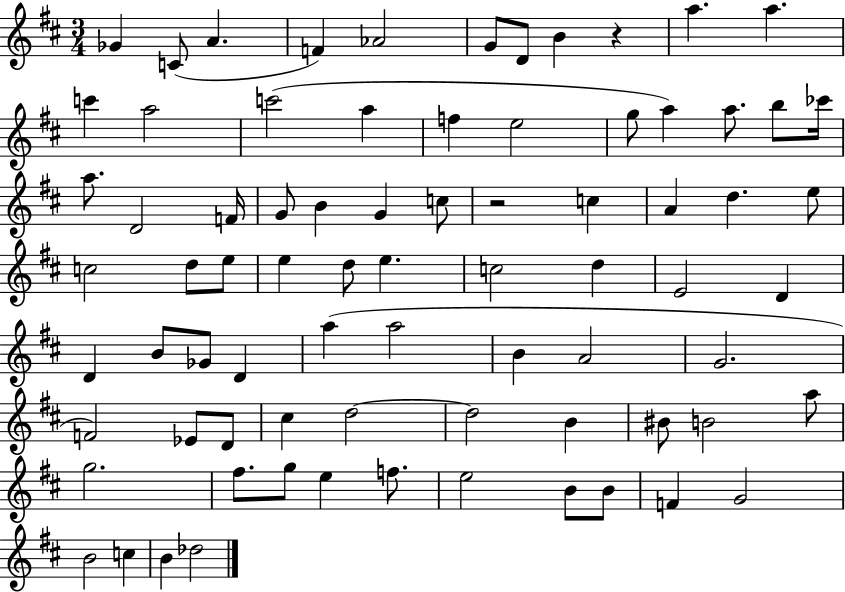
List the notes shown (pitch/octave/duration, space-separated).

Gb4/q C4/e A4/q. F4/q Ab4/h G4/e D4/e B4/q R/q A5/q. A5/q. C6/q A5/h C6/h A5/q F5/q E5/h G5/e A5/q A5/e. B5/e Cb6/s A5/e. D4/h F4/s G4/e B4/q G4/q C5/e R/h C5/q A4/q D5/q. E5/e C5/h D5/e E5/e E5/q D5/e E5/q. C5/h D5/q E4/h D4/q D4/q B4/e Gb4/e D4/q A5/q A5/h B4/q A4/h G4/h. F4/h Eb4/e D4/e C#5/q D5/h D5/h B4/q B#4/e B4/h A5/e G5/h. F#5/e. G5/e E5/q F5/e. E5/h B4/e B4/e F4/q G4/h B4/h C5/q B4/q Db5/h